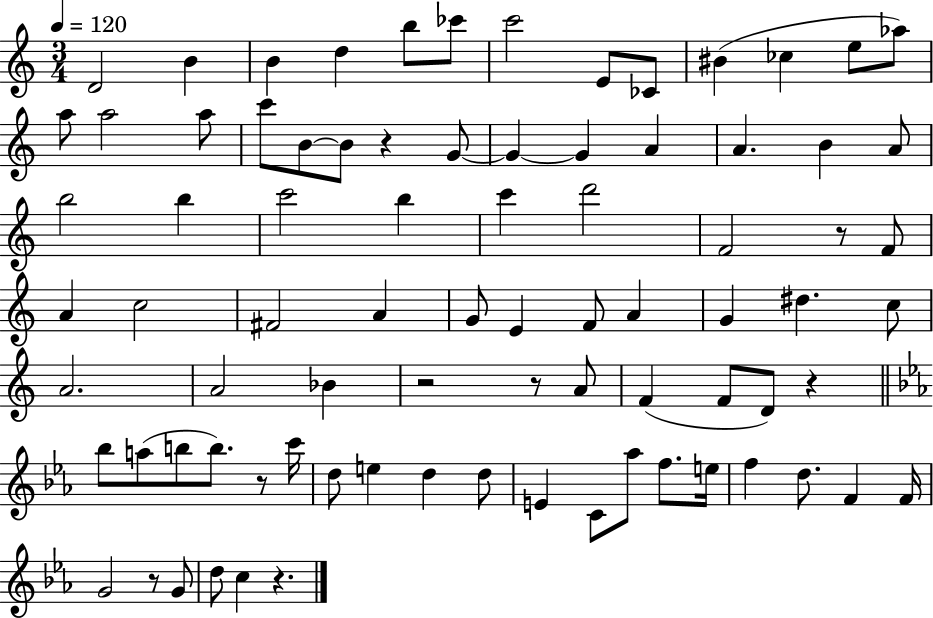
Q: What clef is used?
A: treble